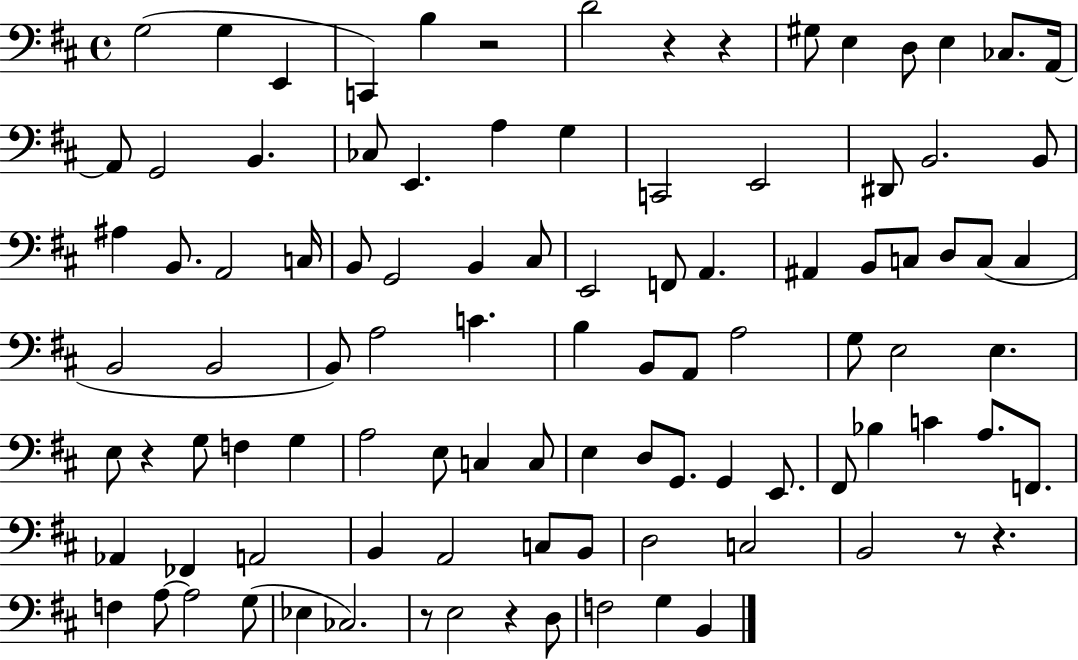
G3/h G3/q E2/q C2/q B3/q R/h D4/h R/q R/q G#3/e E3/q D3/e E3/q Cb3/e. A2/s A2/e G2/h B2/q. Cb3/e E2/q. A3/q G3/q C2/h E2/h D#2/e B2/h. B2/e A#3/q B2/e. A2/h C3/s B2/e G2/h B2/q C#3/e E2/h F2/e A2/q. A#2/q B2/e C3/e D3/e C3/e C3/q B2/h B2/h B2/e A3/h C4/q. B3/q B2/e A2/e A3/h G3/e E3/h E3/q. E3/e R/q G3/e F3/q G3/q A3/h E3/e C3/q C3/e E3/q D3/e G2/e. G2/q E2/e. F#2/e Bb3/q C4/q A3/e. F2/e. Ab2/q Fb2/q A2/h B2/q A2/h C3/e B2/e D3/h C3/h B2/h R/e R/q. F3/q A3/e A3/h G3/e Eb3/q Cb3/h. R/e E3/h R/q D3/e F3/h G3/q B2/q